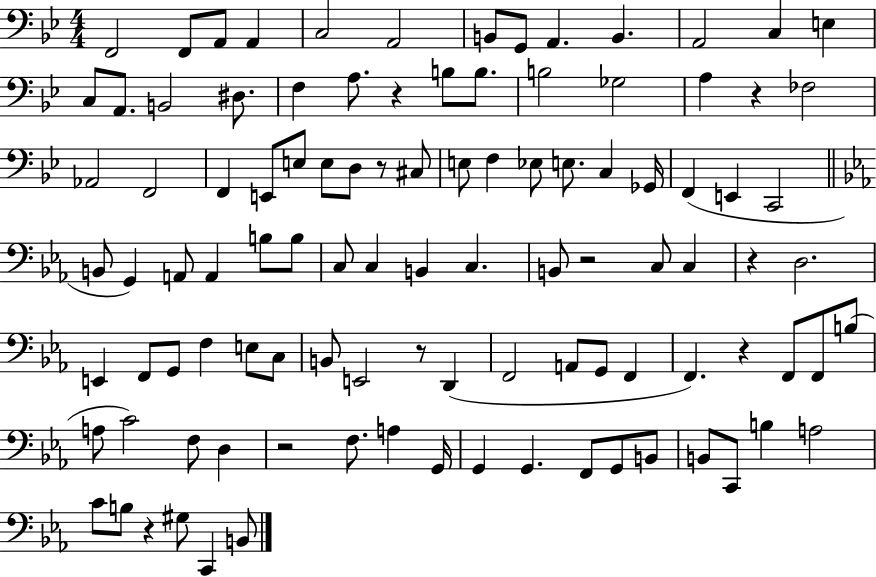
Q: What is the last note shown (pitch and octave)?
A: B2